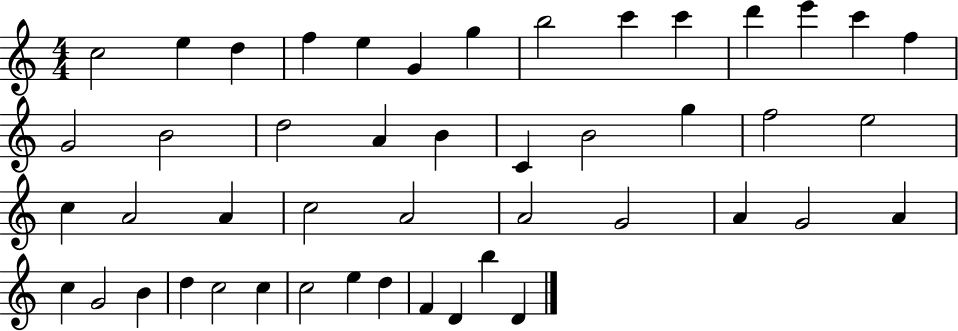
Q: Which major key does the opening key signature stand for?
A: C major